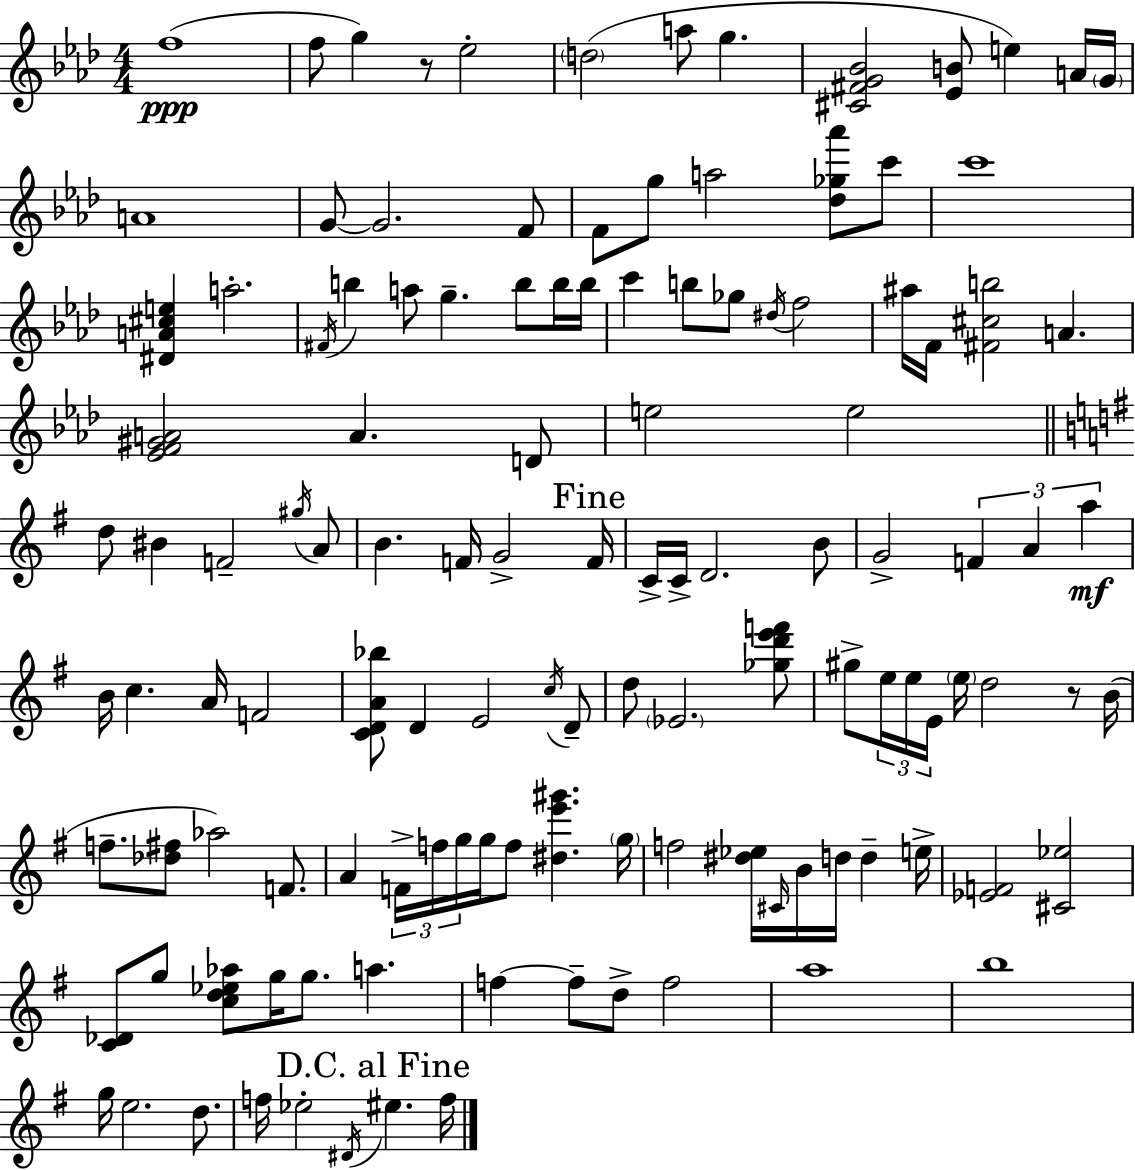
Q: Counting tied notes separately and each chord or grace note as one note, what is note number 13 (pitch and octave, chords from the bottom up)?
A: A4